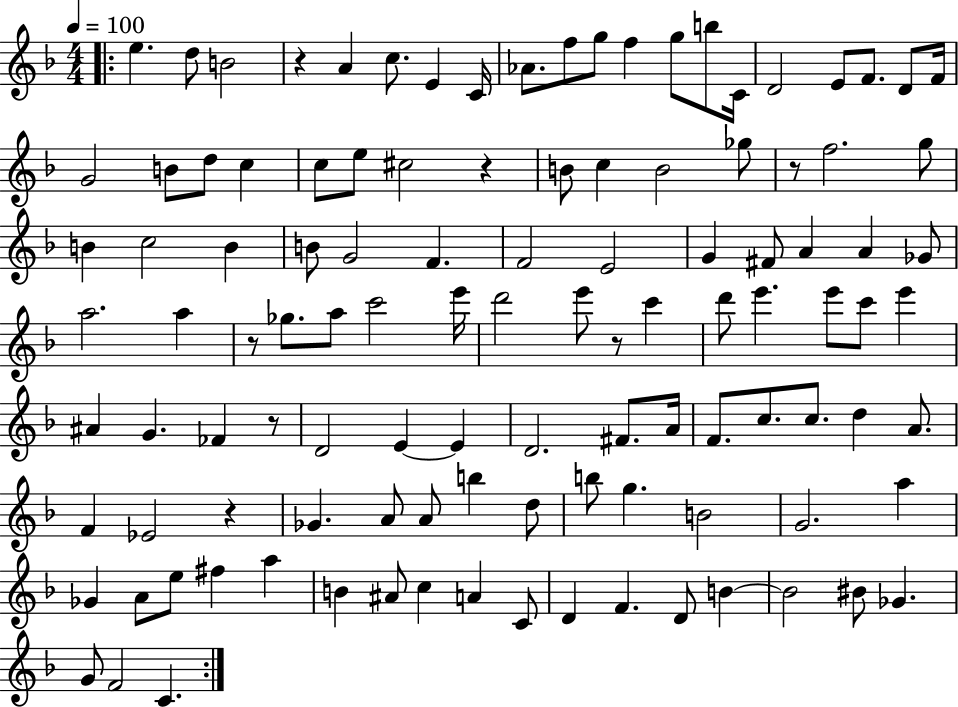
E5/q. D5/e B4/h R/q A4/q C5/e. E4/q C4/s Ab4/e. F5/e G5/e F5/q G5/e B5/e C4/s D4/h E4/e F4/e. D4/e F4/s G4/h B4/e D5/e C5/q C5/e E5/e C#5/h R/q B4/e C5/q B4/h Gb5/e R/e F5/h. G5/e B4/q C5/h B4/q B4/e G4/h F4/q. F4/h E4/h G4/q F#4/e A4/q A4/q Gb4/e A5/h. A5/q R/e Gb5/e. A5/e C6/h E6/s D6/h E6/e R/e C6/q D6/e E6/q. E6/e C6/e E6/q A#4/q G4/q. Fb4/q R/e D4/h E4/q E4/q D4/h. F#4/e. A4/s F4/e. C5/e. C5/e. D5/q A4/e. F4/q Eb4/h R/q Gb4/q. A4/e A4/e B5/q D5/e B5/e G5/q. B4/h G4/h. A5/q Gb4/q A4/e E5/e F#5/q A5/q B4/q A#4/e C5/q A4/q C4/e D4/q F4/q. D4/e B4/q B4/h B#4/e Gb4/q. G4/e F4/h C4/q.